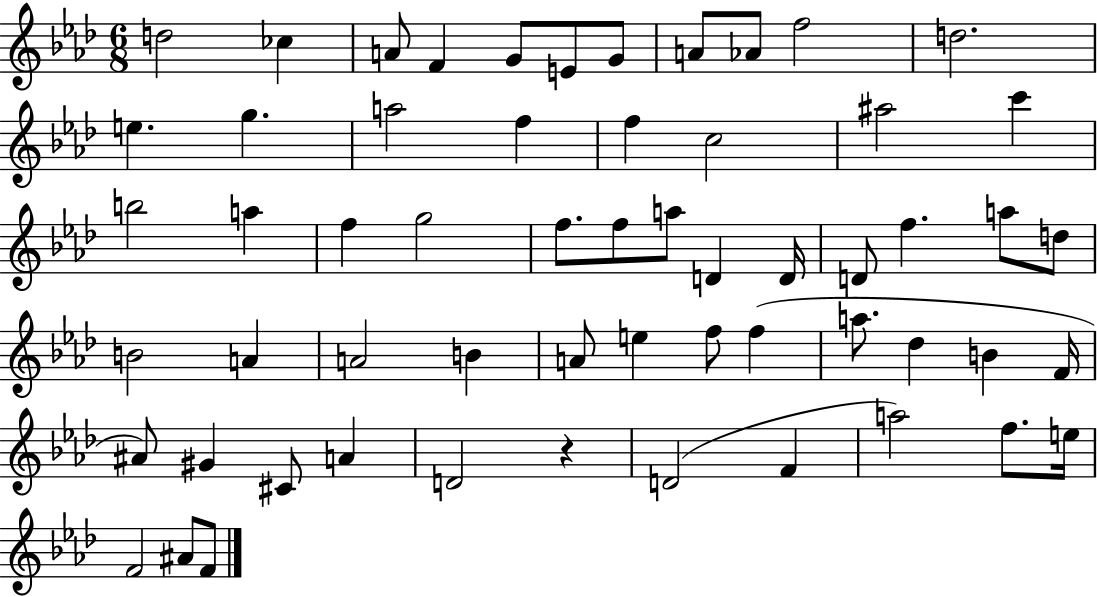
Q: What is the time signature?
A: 6/8